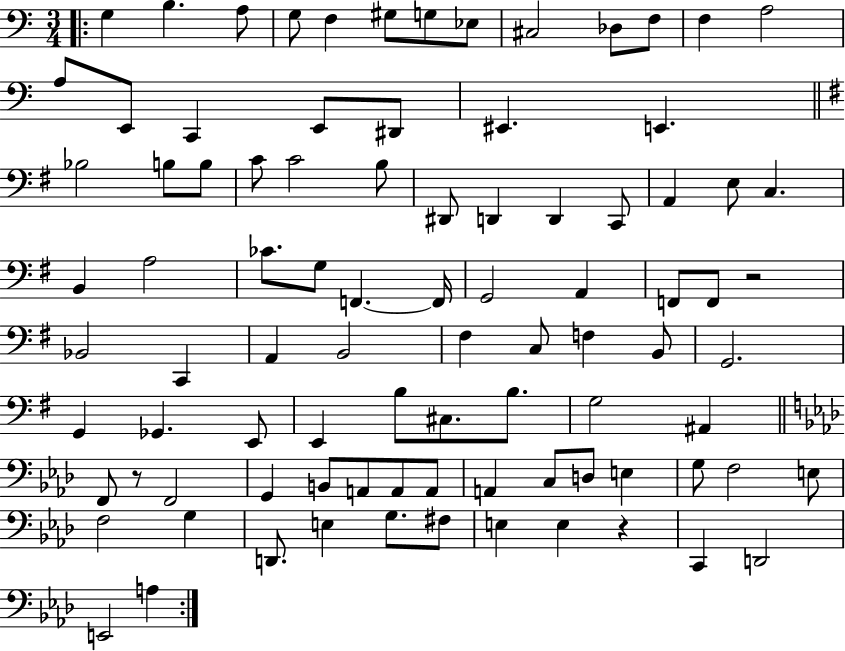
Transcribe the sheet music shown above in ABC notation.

X:1
T:
M:3/4
L:1/8
K:C clef=bass
|: G,2 B,3 A, | G, F,2 ^G, =G, _E, | ^C,4 _D, F, | F,2 A,4 |
A, E,, C,,2 E,, ^D,, | ^E,,3 =E,,3 ||
K:Em clef=bass
_B,4 =B, =B, | C C4 B, | ^D,, =D,,2 =D,,2 C,, | A,,2 E, C,3 |
B,,2 A,4 | _C3/2 G, =F,,3- =F,,/2 | G,,4 A,,2 | =F,, =F,, z4 |
_B,,4 C,,2 | A,,2 B,,4 | F,2 C, =F,2 B,, | G,,6 |
G,,2 _G,,3 E,, | E,,2 B, ^C,3/2 B,3/2 | G,4 ^A,,2 ||
K:Fm clef=bass
F,, z F,,4 | G,,2 =B,, =A,, =A,, =A,, | =A,,2 C, =D, =E,2 | G, F,4 =E, |
F,4 G,2 | =D,,3/2 =E,2 G,3/2 ^F, | =E,2 =E,2 z2 | C,,2 =D,,4 |
=E,,4 =A,2 :|